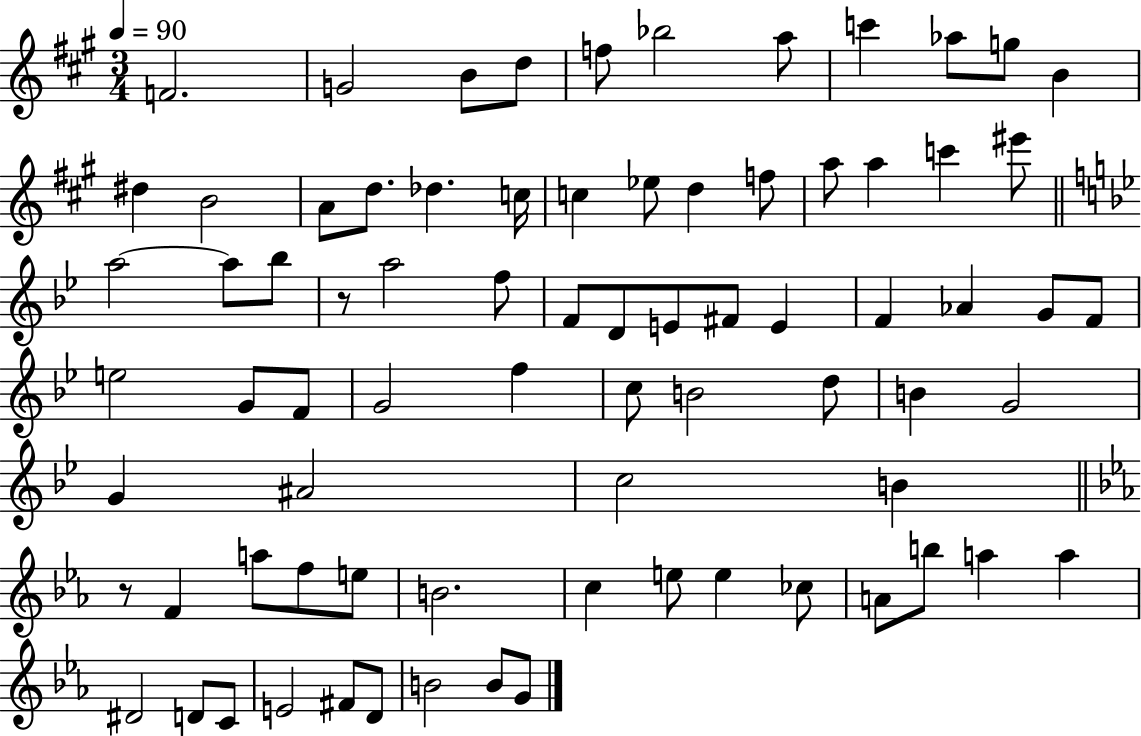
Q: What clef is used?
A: treble